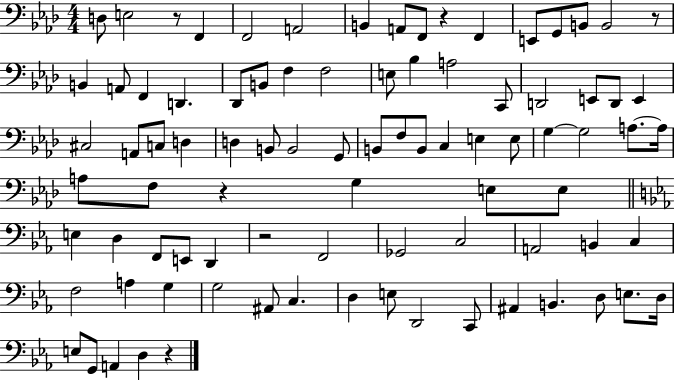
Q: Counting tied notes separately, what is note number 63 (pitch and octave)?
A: C3